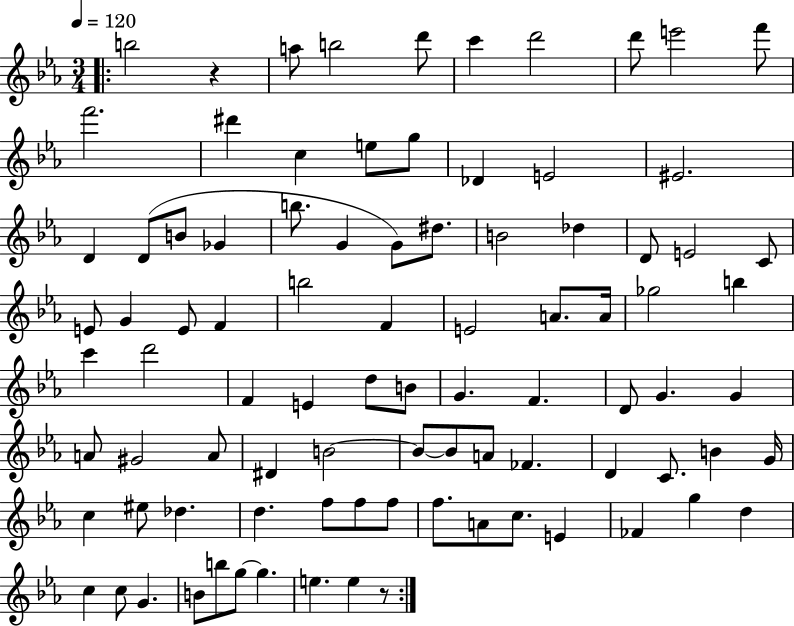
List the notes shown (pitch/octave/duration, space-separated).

B5/h R/q A5/e B5/h D6/e C6/q D6/h D6/e E6/h F6/e F6/h. D#6/q C5/q E5/e G5/e Db4/q E4/h E#4/h. D4/q D4/e B4/e Gb4/q B5/e. G4/q G4/e D#5/e. B4/h Db5/q D4/e E4/h C4/e E4/e G4/q E4/e F4/q B5/h F4/q E4/h A4/e. A4/s Gb5/h B5/q C6/q D6/h F4/q E4/q D5/e B4/e G4/q. F4/q. D4/e G4/q. G4/q A4/e G#4/h A4/e D#4/q B4/h B4/e B4/e A4/e Fb4/q. D4/q C4/e. B4/q G4/s C5/q E#5/e Db5/q. D5/q. F5/e F5/e F5/e F5/e. A4/e C5/e. E4/q Fb4/q G5/q D5/q C5/q C5/e G4/q. B4/e B5/e G5/e G5/q. E5/q. E5/q R/e